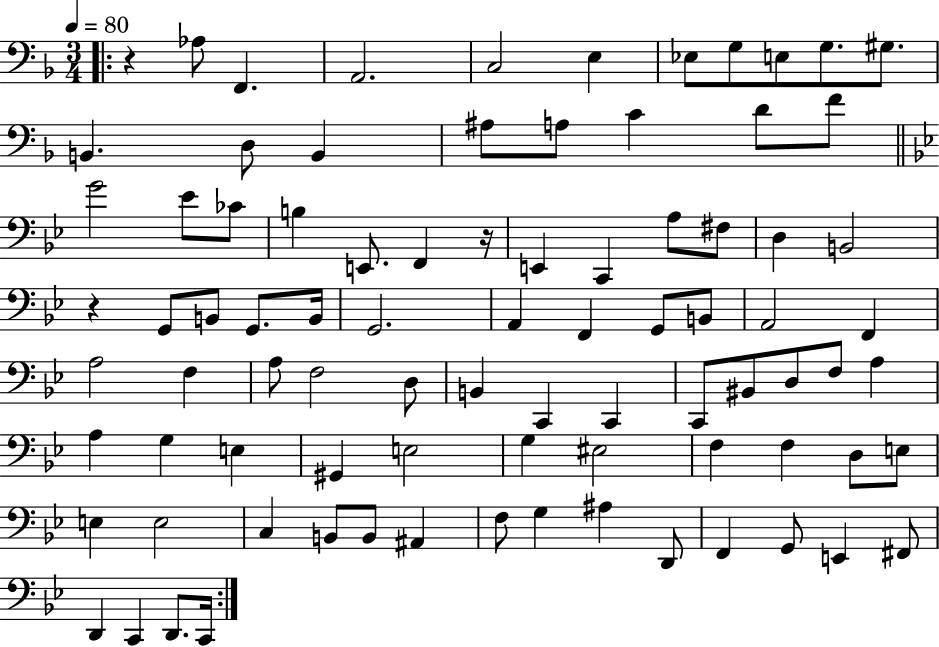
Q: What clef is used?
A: bass